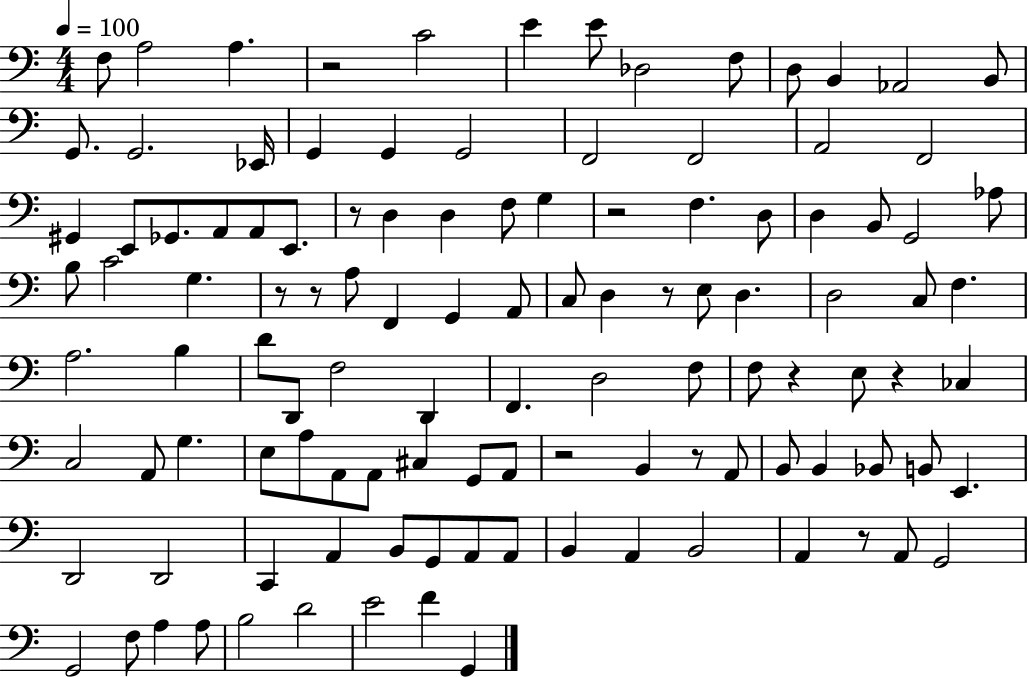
F3/e A3/h A3/q. R/h C4/h E4/q E4/e Db3/h F3/e D3/e B2/q Ab2/h B2/e G2/e. G2/h. Eb2/s G2/q G2/q G2/h F2/h F2/h A2/h F2/h G#2/q E2/e Gb2/e. A2/e A2/e E2/e. R/e D3/q D3/q F3/e G3/q R/h F3/q. D3/e D3/q B2/e G2/h Ab3/e B3/e C4/h G3/q. R/e R/e A3/e F2/q G2/q A2/e C3/e D3/q R/e E3/e D3/q. D3/h C3/e F3/q. A3/h. B3/q D4/e D2/e F3/h D2/q F2/q. D3/h F3/e F3/e R/q E3/e R/q Cb3/q C3/h A2/e G3/q. E3/e A3/e A2/e A2/e C#3/q G2/e A2/e R/h B2/q R/e A2/e B2/e B2/q Bb2/e B2/e E2/q. D2/h D2/h C2/q A2/q B2/e G2/e A2/e A2/e B2/q A2/q B2/h A2/q R/e A2/e G2/h G2/h F3/e A3/q A3/e B3/h D4/h E4/h F4/q G2/q